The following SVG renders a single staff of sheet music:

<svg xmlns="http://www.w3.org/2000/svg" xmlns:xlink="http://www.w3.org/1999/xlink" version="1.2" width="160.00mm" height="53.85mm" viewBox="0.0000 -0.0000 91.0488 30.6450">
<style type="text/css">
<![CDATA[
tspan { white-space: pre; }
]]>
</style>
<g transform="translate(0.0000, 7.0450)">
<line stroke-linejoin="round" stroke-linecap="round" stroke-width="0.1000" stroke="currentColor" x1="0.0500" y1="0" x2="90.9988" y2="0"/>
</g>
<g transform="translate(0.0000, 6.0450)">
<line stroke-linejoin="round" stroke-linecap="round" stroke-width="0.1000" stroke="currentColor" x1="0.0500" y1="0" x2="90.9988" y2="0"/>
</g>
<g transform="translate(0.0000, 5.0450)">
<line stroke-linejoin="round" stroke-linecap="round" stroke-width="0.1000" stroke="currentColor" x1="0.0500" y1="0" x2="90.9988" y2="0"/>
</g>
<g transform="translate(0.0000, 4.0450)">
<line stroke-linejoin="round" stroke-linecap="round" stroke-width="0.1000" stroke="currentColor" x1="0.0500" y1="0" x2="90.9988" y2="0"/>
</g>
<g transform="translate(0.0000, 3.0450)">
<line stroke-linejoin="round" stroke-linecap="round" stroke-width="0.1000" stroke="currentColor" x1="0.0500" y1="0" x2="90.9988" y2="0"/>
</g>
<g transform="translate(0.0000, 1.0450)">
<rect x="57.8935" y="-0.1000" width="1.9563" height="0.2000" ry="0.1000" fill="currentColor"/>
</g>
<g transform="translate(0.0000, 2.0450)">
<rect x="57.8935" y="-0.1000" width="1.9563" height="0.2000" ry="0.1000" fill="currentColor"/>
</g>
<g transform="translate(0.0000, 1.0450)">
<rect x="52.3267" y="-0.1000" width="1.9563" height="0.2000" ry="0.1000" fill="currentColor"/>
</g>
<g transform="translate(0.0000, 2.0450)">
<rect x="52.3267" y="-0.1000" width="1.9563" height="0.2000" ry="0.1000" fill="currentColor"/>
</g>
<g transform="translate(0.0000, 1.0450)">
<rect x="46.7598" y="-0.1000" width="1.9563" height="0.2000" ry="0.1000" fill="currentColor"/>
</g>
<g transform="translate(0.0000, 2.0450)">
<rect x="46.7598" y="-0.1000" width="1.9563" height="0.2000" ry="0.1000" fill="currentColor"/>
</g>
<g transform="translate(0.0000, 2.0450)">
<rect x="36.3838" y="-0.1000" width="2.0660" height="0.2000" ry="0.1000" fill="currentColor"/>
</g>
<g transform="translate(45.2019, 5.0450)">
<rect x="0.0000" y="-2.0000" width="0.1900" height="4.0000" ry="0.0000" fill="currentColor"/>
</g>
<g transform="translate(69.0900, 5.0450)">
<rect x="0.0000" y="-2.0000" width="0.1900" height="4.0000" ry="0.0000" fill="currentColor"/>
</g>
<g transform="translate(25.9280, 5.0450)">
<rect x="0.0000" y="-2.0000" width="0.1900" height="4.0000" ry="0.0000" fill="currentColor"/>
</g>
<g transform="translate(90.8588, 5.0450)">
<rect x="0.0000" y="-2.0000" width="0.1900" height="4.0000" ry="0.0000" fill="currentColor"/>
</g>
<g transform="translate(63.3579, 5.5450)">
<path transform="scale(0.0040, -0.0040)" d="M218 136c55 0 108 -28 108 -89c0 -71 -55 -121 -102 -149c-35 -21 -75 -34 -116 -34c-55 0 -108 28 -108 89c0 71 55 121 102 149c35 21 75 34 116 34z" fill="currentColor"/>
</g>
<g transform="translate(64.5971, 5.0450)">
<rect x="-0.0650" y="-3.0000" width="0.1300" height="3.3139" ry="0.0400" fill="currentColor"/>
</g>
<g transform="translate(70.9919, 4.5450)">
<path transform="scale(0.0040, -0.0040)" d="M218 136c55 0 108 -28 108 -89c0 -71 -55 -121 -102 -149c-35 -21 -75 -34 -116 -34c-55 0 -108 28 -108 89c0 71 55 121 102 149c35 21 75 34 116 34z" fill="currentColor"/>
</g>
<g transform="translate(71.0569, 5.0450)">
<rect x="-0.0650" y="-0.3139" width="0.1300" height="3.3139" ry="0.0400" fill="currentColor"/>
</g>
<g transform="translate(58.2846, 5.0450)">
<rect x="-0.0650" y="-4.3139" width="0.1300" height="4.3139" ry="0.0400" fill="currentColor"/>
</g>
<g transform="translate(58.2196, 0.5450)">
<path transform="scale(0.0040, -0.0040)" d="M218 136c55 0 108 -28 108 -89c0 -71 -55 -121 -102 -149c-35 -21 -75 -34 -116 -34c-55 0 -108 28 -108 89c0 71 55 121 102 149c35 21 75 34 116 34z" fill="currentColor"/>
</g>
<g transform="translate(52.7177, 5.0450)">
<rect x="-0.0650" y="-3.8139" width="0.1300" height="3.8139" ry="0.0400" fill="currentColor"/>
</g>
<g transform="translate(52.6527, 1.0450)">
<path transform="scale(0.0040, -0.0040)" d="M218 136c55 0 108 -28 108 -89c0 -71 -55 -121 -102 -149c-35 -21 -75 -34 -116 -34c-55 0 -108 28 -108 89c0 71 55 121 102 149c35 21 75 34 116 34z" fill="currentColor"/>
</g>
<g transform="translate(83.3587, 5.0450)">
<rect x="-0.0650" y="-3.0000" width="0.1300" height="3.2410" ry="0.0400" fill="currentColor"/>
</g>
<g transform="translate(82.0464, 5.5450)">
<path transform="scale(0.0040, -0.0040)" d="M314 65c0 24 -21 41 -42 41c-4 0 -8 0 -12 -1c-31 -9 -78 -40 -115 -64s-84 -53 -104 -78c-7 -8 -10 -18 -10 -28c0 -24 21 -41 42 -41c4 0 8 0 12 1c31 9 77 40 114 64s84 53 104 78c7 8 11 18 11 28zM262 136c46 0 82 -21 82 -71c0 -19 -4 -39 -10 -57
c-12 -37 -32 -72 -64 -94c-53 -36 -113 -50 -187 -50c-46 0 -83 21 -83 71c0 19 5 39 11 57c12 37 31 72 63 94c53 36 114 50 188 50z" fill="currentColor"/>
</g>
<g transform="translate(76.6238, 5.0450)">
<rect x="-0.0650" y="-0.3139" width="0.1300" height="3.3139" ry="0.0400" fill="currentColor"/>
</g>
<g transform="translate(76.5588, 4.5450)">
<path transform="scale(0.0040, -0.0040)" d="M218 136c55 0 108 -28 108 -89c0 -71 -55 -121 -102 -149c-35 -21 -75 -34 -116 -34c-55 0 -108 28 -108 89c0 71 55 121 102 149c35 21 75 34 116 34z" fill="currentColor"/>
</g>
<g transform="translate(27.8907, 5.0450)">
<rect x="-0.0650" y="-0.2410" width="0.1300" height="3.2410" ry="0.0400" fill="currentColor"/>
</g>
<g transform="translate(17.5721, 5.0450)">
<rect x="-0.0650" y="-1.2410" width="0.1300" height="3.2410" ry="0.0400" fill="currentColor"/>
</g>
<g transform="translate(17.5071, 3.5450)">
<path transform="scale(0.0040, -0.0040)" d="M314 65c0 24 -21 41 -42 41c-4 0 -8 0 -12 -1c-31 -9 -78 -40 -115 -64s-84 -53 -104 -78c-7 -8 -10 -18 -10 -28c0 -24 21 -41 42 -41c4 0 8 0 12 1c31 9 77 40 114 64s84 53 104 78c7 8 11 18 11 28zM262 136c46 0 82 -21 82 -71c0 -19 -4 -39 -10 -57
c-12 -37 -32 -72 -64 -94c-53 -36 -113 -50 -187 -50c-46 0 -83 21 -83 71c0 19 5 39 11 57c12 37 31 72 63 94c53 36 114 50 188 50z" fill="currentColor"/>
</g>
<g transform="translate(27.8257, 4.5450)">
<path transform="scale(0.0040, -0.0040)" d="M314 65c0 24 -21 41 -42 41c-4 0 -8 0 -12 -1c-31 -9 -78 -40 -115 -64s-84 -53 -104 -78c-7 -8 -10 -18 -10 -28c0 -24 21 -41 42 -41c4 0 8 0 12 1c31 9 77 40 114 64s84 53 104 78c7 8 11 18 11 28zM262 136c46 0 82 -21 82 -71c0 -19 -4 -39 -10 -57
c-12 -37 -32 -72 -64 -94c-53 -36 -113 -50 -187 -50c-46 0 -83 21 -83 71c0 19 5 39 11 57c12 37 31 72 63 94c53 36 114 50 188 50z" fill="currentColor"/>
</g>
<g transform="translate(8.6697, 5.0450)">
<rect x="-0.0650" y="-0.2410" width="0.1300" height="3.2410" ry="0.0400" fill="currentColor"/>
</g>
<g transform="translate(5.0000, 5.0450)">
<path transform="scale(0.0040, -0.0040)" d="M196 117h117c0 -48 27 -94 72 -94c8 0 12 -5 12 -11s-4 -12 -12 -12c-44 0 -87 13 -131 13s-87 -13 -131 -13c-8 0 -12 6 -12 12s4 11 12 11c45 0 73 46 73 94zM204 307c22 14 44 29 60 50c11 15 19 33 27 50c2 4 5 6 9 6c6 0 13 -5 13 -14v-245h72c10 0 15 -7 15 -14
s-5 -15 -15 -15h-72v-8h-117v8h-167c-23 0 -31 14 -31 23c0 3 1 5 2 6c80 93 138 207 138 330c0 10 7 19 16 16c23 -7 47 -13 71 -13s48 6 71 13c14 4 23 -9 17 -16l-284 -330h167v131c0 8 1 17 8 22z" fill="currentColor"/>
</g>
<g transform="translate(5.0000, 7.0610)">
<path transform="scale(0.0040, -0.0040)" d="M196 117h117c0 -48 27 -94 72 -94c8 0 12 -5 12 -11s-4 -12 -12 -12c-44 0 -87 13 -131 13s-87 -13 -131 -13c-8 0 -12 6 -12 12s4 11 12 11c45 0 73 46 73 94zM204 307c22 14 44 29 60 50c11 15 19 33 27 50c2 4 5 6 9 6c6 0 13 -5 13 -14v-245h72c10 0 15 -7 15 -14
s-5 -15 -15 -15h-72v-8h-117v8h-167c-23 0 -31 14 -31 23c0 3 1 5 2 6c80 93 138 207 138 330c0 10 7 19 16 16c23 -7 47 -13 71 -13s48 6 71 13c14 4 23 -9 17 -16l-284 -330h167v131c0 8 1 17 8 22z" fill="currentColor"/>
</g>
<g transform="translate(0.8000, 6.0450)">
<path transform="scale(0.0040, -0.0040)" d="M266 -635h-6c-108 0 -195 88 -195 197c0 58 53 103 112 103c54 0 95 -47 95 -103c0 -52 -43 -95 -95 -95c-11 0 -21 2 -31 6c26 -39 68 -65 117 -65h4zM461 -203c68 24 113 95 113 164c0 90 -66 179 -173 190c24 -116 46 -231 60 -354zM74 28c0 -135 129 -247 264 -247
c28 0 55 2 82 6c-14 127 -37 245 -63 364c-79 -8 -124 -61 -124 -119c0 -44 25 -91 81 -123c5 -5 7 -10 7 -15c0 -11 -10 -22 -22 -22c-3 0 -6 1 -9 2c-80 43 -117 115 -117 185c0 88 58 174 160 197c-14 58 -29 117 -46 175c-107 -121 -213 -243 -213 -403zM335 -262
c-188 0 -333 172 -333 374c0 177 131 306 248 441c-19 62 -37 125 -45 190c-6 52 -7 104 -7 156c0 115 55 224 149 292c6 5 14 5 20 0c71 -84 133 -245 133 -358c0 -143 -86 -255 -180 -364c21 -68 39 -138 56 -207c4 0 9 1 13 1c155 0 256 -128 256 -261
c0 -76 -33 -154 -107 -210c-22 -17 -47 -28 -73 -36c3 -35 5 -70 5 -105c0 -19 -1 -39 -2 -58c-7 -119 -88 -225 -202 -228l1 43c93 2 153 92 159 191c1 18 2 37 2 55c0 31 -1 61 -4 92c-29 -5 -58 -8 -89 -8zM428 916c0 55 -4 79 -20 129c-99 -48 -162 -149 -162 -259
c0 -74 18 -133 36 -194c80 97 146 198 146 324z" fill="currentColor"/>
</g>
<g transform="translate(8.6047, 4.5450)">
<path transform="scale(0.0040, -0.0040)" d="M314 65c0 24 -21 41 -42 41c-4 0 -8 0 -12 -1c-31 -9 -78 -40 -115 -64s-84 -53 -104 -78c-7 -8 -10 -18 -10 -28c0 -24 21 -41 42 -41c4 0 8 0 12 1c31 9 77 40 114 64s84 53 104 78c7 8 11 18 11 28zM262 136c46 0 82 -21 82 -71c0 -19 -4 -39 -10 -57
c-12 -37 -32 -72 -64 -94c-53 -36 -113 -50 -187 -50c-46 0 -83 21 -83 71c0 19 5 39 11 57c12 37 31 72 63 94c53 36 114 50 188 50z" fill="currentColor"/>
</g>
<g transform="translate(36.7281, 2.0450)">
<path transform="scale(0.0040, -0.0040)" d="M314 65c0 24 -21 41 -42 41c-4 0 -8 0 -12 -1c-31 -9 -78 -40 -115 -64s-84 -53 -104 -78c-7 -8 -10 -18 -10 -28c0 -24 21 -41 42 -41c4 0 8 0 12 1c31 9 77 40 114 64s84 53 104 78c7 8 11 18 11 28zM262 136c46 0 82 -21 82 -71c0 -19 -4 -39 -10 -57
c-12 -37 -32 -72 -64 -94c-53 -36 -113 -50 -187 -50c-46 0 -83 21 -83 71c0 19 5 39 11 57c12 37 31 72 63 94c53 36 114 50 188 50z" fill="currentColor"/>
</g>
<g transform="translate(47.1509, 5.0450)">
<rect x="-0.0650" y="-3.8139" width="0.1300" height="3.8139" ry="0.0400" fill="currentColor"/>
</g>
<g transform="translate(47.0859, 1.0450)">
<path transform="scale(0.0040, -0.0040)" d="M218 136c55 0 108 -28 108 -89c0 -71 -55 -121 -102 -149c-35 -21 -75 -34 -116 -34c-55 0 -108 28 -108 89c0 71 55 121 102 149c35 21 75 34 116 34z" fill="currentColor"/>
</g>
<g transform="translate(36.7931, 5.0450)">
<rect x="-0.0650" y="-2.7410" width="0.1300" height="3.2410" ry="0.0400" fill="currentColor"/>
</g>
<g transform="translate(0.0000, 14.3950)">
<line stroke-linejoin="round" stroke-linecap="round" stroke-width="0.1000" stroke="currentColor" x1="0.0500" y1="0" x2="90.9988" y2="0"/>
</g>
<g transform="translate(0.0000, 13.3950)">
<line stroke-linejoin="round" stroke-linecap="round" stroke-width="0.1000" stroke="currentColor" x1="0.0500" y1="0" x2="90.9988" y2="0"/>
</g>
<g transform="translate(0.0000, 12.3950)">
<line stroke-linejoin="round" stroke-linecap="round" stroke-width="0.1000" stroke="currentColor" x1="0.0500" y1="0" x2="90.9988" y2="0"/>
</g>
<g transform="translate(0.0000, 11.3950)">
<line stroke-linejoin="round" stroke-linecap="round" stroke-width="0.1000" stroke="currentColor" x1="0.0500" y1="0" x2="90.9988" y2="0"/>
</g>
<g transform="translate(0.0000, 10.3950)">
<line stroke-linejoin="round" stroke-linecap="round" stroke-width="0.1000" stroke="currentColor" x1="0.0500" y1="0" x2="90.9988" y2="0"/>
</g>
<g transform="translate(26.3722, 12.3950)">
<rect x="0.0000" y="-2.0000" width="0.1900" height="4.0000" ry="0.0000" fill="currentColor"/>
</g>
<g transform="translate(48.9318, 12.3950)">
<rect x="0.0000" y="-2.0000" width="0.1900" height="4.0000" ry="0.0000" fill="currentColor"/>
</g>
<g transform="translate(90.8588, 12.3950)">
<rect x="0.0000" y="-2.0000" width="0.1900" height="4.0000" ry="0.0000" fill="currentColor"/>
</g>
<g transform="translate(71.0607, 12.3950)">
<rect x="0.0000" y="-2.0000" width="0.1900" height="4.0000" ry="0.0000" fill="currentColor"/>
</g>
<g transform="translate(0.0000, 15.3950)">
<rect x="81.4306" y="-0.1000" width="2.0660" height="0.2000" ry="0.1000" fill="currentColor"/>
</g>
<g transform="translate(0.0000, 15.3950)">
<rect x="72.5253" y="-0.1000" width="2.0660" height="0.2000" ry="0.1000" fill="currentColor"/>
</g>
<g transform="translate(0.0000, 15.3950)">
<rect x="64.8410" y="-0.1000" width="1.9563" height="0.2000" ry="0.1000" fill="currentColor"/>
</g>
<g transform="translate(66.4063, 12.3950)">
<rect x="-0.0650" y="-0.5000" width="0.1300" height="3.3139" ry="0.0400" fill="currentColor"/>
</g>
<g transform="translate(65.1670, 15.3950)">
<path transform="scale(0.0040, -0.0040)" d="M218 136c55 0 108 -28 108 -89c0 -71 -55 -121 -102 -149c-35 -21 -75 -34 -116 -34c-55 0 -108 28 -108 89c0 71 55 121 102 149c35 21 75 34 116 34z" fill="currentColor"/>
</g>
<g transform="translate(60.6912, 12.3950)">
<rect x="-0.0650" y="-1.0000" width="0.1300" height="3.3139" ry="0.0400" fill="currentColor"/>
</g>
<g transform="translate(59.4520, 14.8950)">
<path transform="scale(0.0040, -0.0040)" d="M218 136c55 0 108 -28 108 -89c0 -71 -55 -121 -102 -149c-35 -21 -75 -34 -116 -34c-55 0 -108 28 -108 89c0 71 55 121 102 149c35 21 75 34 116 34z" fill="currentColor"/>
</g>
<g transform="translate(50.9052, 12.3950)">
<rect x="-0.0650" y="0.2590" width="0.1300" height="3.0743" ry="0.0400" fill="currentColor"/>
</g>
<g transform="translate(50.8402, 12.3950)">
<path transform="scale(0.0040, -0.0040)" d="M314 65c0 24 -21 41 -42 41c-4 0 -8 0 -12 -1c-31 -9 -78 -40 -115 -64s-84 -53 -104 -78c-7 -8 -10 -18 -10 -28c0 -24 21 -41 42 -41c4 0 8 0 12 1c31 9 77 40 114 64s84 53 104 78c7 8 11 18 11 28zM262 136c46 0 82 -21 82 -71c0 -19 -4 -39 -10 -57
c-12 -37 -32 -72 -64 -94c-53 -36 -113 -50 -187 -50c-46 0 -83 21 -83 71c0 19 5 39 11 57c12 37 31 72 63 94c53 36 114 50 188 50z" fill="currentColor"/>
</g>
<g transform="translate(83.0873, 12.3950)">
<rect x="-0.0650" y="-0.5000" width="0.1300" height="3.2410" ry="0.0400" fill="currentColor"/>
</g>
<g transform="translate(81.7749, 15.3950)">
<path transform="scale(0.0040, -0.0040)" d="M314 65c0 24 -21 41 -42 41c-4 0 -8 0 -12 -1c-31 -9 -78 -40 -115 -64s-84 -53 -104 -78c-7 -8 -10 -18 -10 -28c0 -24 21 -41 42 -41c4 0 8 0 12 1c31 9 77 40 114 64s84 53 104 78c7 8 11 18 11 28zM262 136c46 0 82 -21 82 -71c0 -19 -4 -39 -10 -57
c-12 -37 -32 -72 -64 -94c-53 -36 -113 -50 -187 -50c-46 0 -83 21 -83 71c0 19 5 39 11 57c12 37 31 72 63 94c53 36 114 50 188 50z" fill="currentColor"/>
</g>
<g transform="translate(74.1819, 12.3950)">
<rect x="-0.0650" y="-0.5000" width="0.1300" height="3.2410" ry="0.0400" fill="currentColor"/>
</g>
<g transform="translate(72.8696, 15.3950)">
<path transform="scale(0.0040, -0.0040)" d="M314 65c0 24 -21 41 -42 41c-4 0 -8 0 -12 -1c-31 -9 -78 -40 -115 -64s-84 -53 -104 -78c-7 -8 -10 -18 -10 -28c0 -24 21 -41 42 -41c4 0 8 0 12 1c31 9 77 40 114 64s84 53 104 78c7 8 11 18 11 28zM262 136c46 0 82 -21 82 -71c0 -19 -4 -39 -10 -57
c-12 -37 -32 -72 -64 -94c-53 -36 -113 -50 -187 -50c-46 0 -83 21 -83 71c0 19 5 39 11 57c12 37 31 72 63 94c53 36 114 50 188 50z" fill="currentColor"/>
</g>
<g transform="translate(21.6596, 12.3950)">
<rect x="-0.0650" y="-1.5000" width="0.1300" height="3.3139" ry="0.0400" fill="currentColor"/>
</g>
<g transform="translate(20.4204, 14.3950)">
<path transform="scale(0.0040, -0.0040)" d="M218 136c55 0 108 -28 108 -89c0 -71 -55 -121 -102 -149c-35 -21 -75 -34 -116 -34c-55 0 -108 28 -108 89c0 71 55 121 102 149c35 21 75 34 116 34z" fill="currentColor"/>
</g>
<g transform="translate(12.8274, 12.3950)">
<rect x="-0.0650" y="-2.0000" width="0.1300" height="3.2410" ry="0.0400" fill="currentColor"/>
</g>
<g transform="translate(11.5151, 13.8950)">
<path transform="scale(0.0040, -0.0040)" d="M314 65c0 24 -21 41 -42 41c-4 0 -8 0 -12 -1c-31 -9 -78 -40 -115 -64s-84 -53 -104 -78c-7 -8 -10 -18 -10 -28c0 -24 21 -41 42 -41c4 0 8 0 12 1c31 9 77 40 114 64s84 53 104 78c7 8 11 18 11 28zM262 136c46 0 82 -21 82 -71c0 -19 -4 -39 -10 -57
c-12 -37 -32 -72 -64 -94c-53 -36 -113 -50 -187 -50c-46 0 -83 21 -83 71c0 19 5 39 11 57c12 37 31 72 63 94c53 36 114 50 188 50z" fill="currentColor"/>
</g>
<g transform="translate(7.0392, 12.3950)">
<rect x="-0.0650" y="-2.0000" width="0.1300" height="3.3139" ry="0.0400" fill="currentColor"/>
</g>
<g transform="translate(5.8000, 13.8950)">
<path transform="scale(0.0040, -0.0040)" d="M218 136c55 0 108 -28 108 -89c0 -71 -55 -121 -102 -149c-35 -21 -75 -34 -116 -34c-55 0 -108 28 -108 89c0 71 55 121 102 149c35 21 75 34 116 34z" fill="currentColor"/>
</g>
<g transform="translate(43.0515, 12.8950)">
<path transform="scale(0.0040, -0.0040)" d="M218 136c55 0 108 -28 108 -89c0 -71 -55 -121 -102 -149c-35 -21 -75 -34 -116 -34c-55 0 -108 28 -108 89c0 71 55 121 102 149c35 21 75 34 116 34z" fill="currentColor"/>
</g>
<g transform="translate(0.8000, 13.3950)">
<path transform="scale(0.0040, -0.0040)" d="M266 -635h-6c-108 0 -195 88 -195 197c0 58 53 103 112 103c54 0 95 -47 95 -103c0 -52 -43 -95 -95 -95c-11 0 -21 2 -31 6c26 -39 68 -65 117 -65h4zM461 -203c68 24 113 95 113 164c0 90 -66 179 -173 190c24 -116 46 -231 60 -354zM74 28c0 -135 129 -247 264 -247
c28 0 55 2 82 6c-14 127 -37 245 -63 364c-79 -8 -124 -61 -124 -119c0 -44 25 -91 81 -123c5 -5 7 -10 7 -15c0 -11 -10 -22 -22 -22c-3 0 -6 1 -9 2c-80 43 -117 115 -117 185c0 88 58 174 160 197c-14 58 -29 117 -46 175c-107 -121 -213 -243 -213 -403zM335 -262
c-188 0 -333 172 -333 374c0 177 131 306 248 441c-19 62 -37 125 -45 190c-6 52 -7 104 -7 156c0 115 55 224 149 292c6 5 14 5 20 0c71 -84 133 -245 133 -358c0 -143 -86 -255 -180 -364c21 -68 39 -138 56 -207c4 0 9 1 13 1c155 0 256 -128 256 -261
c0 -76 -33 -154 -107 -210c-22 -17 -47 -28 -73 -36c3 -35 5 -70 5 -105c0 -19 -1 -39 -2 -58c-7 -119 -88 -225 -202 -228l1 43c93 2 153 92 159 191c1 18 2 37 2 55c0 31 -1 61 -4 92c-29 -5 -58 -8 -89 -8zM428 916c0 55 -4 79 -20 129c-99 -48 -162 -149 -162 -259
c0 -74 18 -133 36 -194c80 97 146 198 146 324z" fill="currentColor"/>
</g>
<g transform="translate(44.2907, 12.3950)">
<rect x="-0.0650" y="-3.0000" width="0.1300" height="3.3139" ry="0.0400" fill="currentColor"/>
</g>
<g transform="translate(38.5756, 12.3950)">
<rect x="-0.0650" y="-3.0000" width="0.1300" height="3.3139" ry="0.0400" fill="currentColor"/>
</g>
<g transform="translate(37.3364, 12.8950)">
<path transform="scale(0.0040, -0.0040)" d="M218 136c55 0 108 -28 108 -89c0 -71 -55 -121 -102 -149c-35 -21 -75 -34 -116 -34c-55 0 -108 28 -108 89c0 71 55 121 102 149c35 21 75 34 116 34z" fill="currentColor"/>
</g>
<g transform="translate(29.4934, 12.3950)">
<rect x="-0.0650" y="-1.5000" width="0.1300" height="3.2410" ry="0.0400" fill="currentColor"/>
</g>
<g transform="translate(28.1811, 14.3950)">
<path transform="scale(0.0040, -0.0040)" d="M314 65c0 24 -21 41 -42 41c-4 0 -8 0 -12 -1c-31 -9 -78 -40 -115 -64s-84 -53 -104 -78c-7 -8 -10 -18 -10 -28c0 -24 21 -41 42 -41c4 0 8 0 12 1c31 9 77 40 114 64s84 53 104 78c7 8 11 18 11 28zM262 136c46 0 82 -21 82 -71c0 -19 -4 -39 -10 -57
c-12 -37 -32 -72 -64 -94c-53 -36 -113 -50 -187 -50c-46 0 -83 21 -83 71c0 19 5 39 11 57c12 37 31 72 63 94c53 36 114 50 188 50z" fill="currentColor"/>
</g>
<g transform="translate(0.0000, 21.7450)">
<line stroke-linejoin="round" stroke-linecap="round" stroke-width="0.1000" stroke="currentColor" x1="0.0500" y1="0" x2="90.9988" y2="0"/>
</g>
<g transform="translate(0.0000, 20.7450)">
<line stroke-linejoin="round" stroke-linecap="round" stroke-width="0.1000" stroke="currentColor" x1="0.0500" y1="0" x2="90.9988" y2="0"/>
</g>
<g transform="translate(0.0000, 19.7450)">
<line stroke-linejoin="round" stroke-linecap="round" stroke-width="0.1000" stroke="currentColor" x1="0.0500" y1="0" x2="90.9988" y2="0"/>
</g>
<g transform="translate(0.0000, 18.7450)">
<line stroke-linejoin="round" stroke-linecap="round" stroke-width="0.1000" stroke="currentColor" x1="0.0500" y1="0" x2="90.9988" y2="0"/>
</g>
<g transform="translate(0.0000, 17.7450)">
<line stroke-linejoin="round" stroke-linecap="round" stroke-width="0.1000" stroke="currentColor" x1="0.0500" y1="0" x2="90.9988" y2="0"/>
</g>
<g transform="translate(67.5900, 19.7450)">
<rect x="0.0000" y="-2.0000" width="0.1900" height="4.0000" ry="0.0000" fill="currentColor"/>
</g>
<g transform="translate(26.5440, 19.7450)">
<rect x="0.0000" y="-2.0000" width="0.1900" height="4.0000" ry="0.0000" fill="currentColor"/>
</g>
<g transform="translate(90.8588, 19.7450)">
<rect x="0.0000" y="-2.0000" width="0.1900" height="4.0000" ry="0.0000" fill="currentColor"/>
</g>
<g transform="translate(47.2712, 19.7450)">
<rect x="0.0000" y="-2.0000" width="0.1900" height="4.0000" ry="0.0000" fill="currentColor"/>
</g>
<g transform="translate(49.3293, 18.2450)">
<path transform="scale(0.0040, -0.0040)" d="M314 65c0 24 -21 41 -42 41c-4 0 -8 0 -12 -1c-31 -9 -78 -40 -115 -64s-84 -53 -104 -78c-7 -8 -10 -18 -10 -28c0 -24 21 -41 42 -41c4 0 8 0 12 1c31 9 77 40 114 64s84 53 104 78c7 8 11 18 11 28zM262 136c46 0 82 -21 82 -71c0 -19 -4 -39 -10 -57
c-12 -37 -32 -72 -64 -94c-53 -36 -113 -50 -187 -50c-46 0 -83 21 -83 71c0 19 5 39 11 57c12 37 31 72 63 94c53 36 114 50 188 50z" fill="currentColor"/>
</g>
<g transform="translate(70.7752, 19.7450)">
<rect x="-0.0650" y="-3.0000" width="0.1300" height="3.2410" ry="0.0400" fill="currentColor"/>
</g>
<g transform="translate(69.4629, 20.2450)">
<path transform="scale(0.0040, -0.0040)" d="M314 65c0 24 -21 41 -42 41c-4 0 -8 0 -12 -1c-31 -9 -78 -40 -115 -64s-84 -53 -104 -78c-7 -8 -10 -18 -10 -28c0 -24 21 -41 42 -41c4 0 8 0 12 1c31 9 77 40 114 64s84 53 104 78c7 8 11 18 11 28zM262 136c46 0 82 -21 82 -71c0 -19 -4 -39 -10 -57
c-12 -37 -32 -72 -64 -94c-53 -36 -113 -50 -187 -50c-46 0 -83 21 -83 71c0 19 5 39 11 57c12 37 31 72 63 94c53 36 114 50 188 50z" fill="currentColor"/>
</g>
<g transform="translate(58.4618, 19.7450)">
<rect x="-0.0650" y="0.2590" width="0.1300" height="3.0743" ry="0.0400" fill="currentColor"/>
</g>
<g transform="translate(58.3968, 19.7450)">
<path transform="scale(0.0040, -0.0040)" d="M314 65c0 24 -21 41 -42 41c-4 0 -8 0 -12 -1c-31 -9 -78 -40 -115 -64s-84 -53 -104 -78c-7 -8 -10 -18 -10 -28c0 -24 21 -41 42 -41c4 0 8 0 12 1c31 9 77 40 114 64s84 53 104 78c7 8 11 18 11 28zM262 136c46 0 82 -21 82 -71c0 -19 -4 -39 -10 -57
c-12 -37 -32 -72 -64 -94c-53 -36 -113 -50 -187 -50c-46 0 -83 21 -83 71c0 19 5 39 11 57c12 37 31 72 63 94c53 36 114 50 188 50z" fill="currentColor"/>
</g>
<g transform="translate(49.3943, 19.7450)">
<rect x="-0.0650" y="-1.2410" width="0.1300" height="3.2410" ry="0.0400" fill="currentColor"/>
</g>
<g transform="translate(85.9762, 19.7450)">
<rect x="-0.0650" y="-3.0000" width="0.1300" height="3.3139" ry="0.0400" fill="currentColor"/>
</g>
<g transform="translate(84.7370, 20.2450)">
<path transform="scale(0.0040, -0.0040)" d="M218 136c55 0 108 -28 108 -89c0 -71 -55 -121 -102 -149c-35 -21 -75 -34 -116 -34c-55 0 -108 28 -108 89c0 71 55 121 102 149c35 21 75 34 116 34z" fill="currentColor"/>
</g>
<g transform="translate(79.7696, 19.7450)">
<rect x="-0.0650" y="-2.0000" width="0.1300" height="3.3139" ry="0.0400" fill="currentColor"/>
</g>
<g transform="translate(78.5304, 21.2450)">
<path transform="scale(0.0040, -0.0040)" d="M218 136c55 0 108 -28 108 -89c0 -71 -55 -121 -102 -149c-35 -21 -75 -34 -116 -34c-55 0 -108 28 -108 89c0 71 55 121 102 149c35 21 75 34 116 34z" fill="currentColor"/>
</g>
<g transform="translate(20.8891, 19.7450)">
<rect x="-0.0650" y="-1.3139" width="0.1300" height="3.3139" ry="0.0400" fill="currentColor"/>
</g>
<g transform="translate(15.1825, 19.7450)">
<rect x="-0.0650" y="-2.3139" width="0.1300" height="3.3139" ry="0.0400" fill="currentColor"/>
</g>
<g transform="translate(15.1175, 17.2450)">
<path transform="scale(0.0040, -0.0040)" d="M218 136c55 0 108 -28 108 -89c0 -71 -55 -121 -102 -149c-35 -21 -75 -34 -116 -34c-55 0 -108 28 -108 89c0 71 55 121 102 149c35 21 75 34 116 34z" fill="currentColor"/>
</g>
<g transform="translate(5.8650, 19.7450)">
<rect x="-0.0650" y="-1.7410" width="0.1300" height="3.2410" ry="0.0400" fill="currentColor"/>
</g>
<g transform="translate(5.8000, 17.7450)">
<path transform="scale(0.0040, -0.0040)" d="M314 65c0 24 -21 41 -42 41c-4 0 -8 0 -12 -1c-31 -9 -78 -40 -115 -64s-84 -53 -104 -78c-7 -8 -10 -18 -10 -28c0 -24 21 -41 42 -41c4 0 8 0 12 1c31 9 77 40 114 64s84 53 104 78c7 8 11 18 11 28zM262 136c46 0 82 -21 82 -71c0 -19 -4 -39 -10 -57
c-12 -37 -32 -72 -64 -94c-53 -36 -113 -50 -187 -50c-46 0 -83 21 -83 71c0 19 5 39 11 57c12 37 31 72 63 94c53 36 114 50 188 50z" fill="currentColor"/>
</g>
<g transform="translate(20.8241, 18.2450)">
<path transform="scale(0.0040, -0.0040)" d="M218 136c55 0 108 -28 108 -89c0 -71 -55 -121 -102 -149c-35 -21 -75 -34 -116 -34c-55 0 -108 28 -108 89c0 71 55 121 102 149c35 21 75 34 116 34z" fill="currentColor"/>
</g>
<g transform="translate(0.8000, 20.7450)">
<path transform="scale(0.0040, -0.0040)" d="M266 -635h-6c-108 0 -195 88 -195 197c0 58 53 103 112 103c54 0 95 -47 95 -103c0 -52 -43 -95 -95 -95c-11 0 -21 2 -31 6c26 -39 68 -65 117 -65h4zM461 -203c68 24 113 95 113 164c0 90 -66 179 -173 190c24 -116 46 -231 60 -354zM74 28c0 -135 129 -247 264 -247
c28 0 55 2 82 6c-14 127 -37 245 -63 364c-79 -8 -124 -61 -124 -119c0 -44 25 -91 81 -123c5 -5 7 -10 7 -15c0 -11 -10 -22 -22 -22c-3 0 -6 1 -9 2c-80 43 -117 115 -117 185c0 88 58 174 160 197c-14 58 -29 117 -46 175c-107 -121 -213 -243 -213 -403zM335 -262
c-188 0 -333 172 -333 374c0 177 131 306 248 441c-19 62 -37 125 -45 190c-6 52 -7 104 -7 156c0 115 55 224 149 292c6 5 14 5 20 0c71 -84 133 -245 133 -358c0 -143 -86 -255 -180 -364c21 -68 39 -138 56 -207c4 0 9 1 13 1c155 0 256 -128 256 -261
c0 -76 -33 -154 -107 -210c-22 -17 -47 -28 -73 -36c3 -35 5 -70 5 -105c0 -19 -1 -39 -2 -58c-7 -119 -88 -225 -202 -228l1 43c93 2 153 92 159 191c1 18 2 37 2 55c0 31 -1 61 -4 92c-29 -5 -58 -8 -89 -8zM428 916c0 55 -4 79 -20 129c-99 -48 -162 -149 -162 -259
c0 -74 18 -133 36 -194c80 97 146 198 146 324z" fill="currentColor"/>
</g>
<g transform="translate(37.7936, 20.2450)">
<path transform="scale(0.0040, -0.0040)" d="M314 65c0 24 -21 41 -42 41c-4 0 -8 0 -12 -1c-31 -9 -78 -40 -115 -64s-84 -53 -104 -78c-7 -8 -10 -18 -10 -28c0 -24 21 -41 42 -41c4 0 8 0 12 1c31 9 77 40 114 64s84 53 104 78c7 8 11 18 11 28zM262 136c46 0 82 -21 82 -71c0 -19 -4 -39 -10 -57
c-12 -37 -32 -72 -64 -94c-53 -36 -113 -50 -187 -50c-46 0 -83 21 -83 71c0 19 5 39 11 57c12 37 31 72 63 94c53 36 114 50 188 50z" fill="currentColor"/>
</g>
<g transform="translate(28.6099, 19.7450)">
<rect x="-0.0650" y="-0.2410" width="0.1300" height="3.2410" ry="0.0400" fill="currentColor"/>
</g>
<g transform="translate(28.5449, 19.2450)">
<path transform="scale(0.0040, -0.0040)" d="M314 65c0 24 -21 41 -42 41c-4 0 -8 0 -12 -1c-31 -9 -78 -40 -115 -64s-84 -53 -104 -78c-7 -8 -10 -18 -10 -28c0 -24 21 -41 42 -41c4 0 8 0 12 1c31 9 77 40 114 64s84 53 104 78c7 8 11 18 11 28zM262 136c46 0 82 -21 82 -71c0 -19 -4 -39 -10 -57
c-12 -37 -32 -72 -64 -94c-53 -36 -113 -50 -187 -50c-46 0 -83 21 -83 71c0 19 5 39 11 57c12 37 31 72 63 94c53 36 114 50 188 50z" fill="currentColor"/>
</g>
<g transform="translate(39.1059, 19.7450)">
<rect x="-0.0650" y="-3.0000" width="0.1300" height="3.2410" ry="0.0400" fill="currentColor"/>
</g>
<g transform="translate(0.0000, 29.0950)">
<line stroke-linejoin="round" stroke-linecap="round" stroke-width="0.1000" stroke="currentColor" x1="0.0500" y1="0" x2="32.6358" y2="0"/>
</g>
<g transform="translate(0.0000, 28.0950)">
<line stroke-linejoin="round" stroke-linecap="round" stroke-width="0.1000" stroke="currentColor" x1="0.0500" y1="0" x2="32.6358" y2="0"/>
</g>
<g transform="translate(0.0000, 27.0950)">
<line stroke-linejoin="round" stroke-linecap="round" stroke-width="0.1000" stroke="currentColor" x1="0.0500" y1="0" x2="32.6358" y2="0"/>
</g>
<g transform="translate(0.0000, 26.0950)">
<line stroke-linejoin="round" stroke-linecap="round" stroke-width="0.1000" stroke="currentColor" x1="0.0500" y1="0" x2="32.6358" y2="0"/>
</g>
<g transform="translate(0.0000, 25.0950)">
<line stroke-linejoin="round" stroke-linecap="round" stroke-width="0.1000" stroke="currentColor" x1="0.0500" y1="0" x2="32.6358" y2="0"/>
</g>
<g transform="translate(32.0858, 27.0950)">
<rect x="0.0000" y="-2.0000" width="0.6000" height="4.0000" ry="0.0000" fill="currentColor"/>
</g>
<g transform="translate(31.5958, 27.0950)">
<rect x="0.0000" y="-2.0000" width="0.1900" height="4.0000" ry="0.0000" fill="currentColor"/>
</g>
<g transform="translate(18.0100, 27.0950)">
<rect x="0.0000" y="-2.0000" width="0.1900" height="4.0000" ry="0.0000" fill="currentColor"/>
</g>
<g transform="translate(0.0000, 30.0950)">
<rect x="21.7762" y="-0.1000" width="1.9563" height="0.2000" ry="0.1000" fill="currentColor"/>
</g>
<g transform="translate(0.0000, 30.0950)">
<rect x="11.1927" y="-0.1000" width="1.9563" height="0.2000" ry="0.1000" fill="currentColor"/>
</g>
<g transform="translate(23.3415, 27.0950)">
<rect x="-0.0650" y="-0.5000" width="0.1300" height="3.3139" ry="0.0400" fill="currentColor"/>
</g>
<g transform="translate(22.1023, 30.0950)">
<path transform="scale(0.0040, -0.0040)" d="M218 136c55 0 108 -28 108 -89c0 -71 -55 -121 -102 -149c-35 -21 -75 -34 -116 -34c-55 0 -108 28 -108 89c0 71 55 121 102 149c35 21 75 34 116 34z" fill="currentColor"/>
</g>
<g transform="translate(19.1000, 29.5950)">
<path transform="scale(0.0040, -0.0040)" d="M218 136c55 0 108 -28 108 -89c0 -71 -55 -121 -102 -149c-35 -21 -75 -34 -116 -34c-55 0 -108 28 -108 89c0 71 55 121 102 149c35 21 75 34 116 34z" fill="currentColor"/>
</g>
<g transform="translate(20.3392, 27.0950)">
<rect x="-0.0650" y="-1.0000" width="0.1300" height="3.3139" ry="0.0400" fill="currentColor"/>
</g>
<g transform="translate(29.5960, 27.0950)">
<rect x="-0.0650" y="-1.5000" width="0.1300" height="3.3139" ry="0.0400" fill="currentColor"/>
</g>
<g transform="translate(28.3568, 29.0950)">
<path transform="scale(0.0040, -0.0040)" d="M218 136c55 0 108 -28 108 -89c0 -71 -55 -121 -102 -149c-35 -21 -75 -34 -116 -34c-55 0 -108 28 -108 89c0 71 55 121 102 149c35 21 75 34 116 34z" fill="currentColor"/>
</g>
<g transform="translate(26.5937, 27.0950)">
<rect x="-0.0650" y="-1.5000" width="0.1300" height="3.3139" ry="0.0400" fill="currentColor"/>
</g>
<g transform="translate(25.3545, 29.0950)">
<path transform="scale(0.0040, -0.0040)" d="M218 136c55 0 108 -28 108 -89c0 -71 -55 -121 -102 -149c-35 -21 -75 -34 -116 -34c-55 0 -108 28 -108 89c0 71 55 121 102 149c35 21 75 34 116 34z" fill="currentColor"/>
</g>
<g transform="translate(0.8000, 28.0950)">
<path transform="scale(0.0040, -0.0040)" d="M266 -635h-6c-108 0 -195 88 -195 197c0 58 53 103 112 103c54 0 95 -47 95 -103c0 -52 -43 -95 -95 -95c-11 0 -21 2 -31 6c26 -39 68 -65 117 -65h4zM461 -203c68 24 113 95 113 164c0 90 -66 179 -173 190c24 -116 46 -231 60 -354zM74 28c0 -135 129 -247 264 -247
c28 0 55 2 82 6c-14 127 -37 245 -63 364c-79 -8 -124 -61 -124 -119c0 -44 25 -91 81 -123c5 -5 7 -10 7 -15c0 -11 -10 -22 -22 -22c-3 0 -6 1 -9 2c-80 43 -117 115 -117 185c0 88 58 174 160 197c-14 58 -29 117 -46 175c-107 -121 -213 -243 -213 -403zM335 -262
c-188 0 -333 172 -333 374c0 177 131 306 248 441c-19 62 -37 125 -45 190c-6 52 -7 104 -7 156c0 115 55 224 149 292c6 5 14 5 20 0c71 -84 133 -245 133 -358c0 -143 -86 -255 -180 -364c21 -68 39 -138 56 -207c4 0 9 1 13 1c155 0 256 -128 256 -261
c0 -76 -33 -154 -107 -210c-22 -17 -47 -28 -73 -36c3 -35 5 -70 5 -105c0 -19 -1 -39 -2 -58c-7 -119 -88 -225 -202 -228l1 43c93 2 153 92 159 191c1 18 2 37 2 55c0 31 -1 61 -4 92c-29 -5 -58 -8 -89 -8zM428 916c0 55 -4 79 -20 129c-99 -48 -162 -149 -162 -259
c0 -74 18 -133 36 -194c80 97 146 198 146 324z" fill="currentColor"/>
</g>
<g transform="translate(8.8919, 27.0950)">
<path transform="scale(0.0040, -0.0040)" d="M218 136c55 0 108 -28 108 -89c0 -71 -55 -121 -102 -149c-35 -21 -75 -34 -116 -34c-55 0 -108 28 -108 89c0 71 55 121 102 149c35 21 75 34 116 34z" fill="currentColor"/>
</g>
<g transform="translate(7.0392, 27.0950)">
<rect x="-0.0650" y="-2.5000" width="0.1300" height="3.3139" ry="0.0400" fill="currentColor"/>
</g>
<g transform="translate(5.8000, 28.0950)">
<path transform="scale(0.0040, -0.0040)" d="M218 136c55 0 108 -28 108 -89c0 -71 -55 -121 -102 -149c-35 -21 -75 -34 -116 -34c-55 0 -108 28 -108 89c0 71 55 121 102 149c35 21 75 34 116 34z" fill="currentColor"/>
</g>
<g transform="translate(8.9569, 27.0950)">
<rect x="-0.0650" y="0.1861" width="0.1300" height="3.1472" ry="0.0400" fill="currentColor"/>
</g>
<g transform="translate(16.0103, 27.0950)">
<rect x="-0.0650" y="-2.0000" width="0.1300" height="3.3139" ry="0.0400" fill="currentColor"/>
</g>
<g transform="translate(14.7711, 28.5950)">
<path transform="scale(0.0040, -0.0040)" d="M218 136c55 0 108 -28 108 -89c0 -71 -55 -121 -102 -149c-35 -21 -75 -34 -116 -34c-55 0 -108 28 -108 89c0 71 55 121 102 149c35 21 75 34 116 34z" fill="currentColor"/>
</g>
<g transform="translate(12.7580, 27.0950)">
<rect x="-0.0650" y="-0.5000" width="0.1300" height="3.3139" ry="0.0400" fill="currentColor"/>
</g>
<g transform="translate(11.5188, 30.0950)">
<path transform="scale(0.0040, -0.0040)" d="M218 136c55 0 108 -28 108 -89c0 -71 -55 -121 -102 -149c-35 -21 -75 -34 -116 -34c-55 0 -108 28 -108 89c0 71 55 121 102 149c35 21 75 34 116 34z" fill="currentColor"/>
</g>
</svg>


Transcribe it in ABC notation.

X:1
T:
M:4/4
L:1/8
K:C
c4 e4 | c4 a4 | c'2 c'2 d'2 A2 | c2 c2 A4 |
F2 F4 E2 | E4 A2 A2 | B4 D2 C2 | C4 C4 |
f4 g2 e2 | c4 A4 | e4 B4 | A4 F2 A2 |
G2 B2 C2 F2 | D2 C2 E2 E2 |]